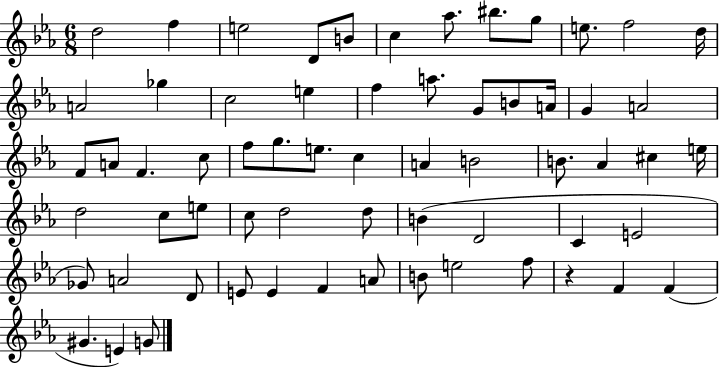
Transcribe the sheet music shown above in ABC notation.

X:1
T:
M:6/8
L:1/8
K:Eb
d4 f2 | =e4 D =B | c2 a3/2 ^b3/2 g | =e3/2 f4 d/2 |
=A4 _g2 | c4 =e2 | f2 =a3/2 G =B =A/2 | G2 =A4 |
F =A F3 c | f g3/2 =e3/2 c2 | =A2 =B4 | =B3/2 A2 ^c2 =e/2 |
d4 c =e | c d4 d | (=B2 D4 | C2 =E4 |
_G) =A4 D | =E =E2 F2 =A | =B =e4 f | z2 F2 (F2 |
^G3 =E2) =G |]